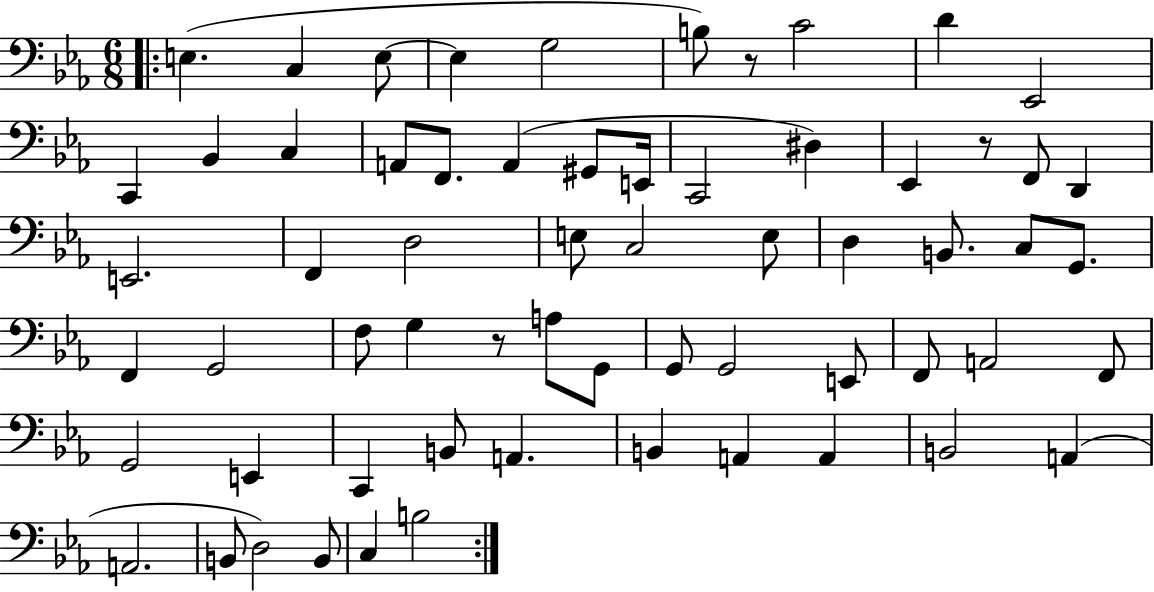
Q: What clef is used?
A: bass